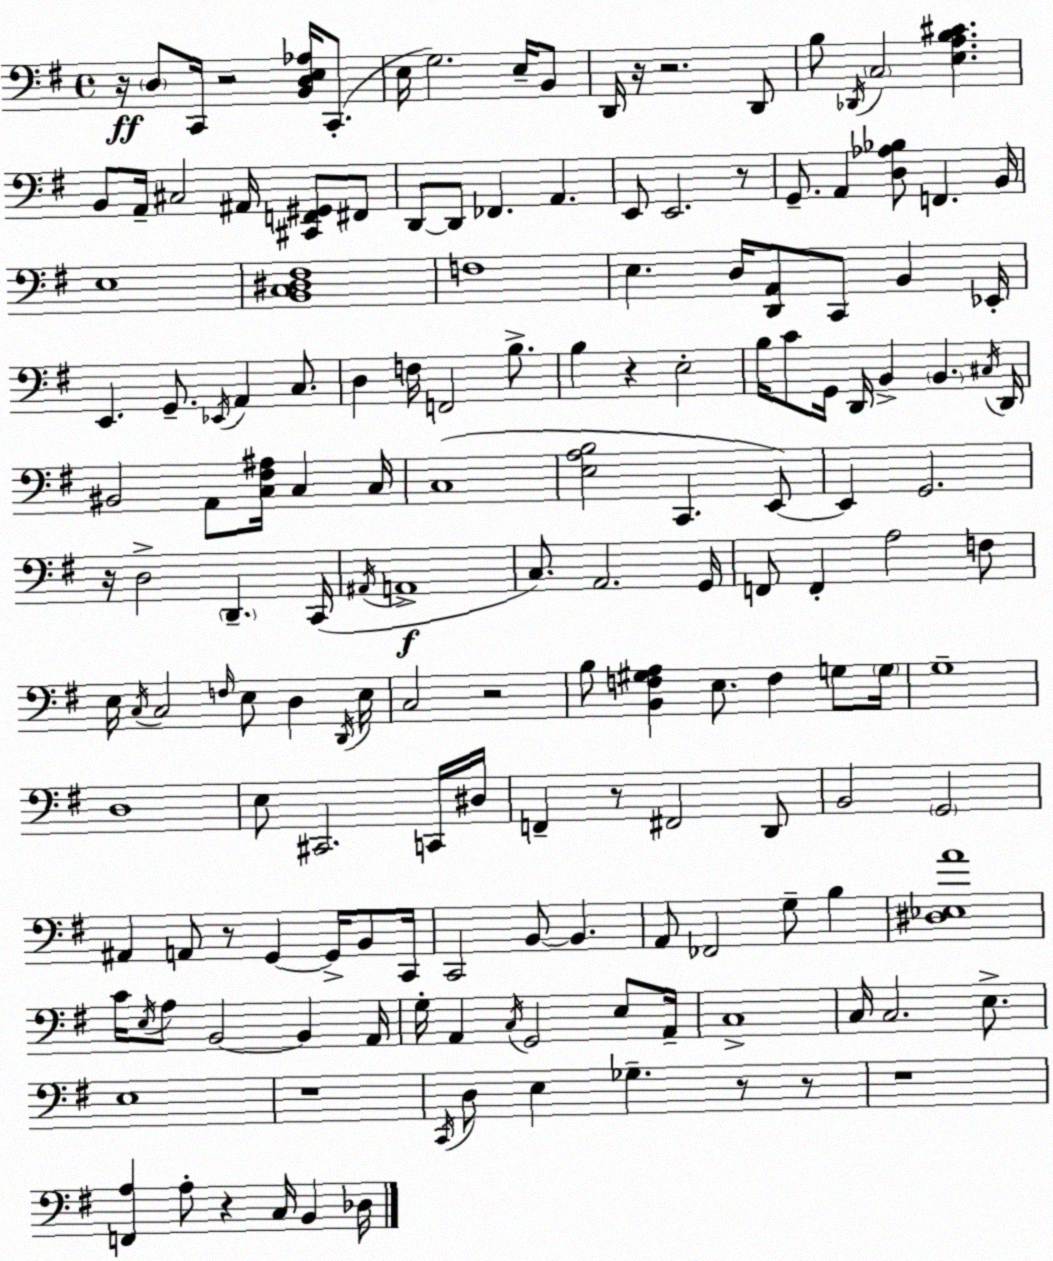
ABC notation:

X:1
T:
M:C
L:1/8
K:Em clef=bass
!ff!z/2 D, C,,/2 z4 [B,,D,E,_A,]/2 (.C,,3/2 | E,/2 G,6) !tenuto!E,/2 B,, | D,,/2 z/2 z6 D,, | B, {/_D,,/2} C,4 [E,A,B,^C]3 |
B,, !tenuto!A,,/2 ^C,4 ^A,,/2 [^C,,=F,,^G,,] ^F,, | D,,- D,, _F,,3 A,,3 | E,, E,,6 z | !tenuto!G,,3/2 A,,2 [D,_A,_B,] =F,,3 =B,,/2 |
E,8 | [B,,C,^D,F,]8 | =F,8 | E,3 D,/2 [D,,A,,] C,, B,,2 ._E,,/2 |
E,,3 !tenuto!G,,3/2 {/_E,,/2} A,,2 C,3/2 | D,2 =F,/2 =F,,4 !accent!B,3/2 | B,2 z2 .E,4 | B,/2 C G,,/2 D,,/2 !accent!B,,2 B,,3 {/^C,/2} D,,/2 |
^B,,4 A,, [C,F,^A,]/2 C,2 C,/2 | (C,8 | [E,A,B,]4 C,,3 E,,-) | E,,2 G,,6 |
z/2 !accent!D,4 !tenuto!D,,3 (C,,/2 | {/^A,,/2} !f!!accent!=A,,8 | C,3/2) A,,6 G,,/2 | =F,, .=F,,2 A,4 =F, |
E,/2 {/C,/2} C,4 {=F,/2} E, D,2 {/D,,/2} E,/2 | C,4 z4 | B, [B,,=F,^G,A,]2 E,3/2 =F,2 =G, =G,/2 | !tenuto!G,8 |
D,8 | E, ^C,,6 =C,,/2 ^D,/2 | !tenuto!=F,,2 z ^F,,4 D,, | B,,4 G,,4 |
^A,,2 =A,, z G,,2- !accent!G,,/2 B,, C,,/2 | C,,4 B,,- B,,3 | A,, _F,,4 !tenuto!G, B,2 | [^D,_E,A]8 |
C/2 {/E,/2} A, B,,4- B,,2 A,,/2 | .G,/2 A,,2 {/C,/2} G,,4 E, !tenuto!A,,/2 | !accent!C,8 | C,/2 C,6 !accent!E,3/2 |
E,8 | z8 | {/C,,/2} D, E,2 !tenuto!_G,3 z z | z8 |
[=F,,A,]2 .A, z2 C,/2 B,,2 _D,/2 |]